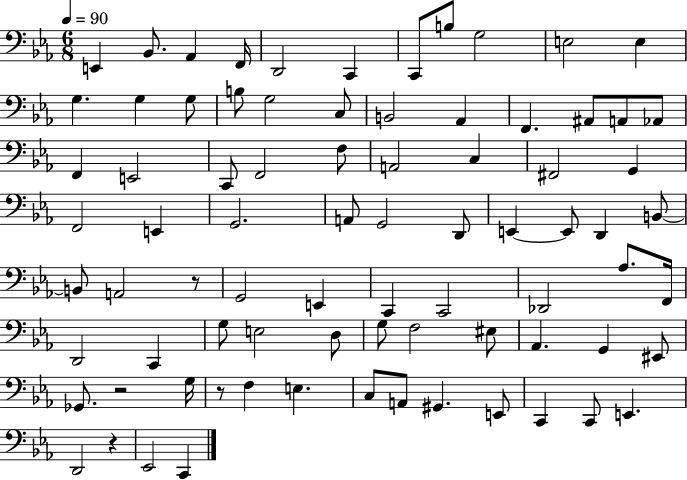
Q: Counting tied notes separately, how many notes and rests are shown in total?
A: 80